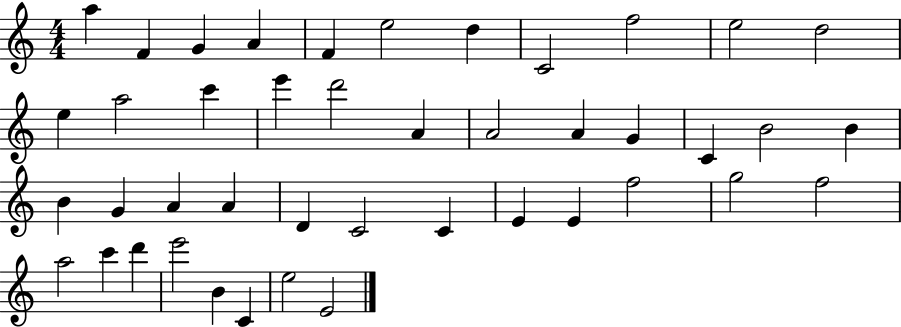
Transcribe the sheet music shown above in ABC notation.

X:1
T:
M:4/4
L:1/8
K:C
a2 F2 G2 A2 | F2 e4 d2 | C4 f4 | e4 d4 |
e2 a4 c'2 | e'2 d'4 A2 | A4 A2 G2 | C2 B4 B2 |
B2 G2 A2 A2 | D2 C4 C2 | E2 E2 f4 | g4 f4 |
a4 c'2 d'2 | e'4 B2 C2 | e4 E4 |]